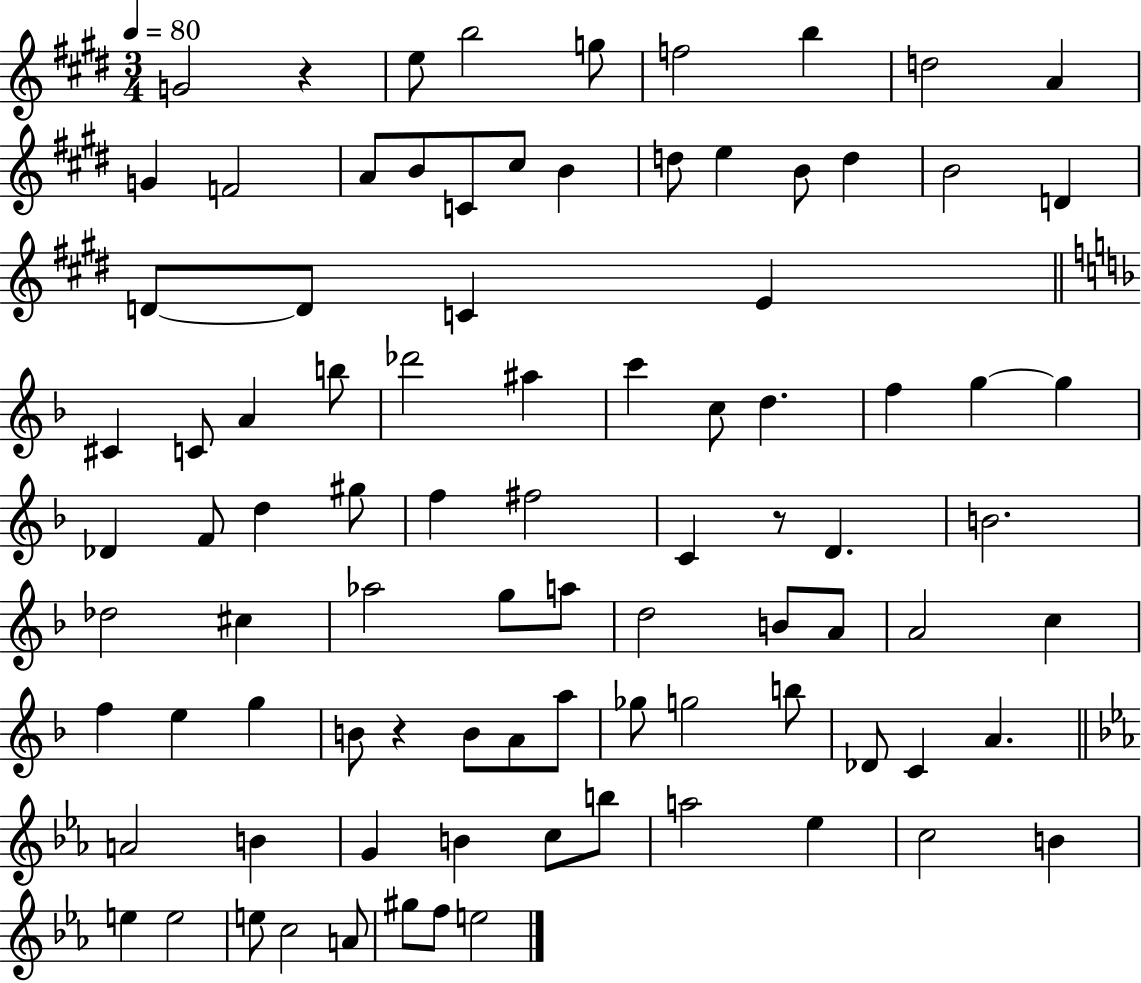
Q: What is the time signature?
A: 3/4